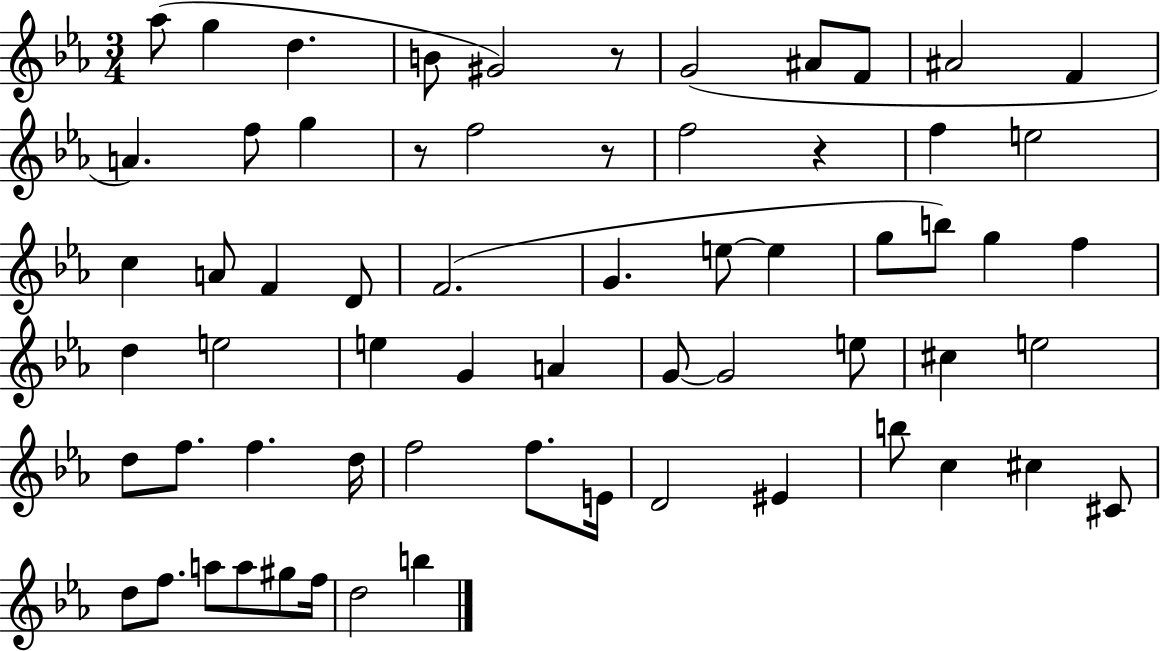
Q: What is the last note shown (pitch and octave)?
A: B5